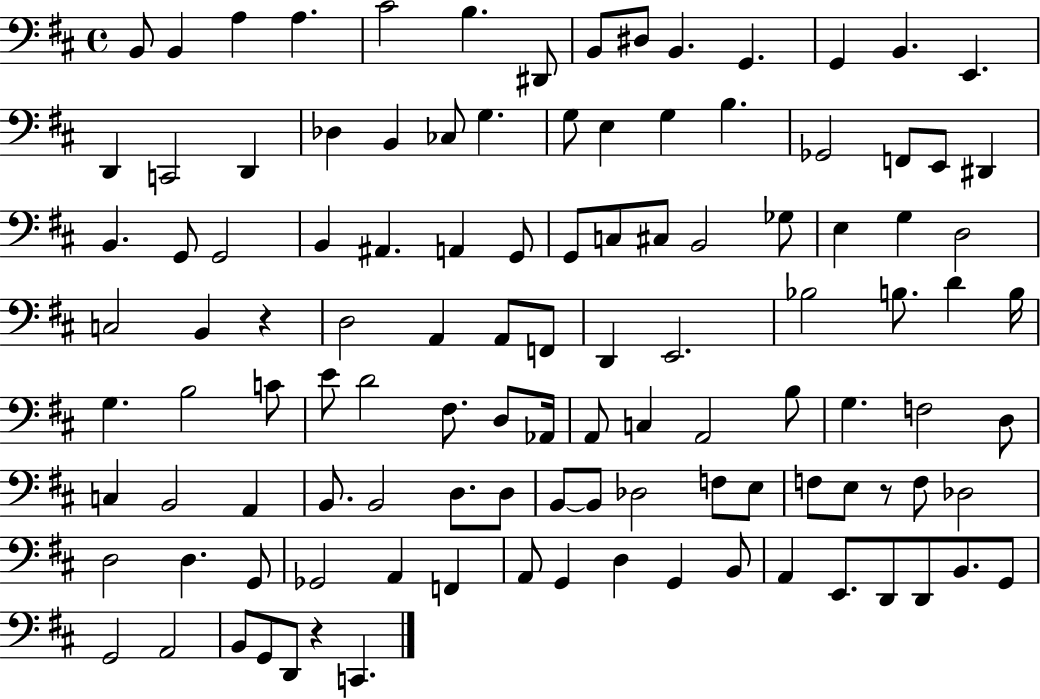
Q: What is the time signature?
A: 4/4